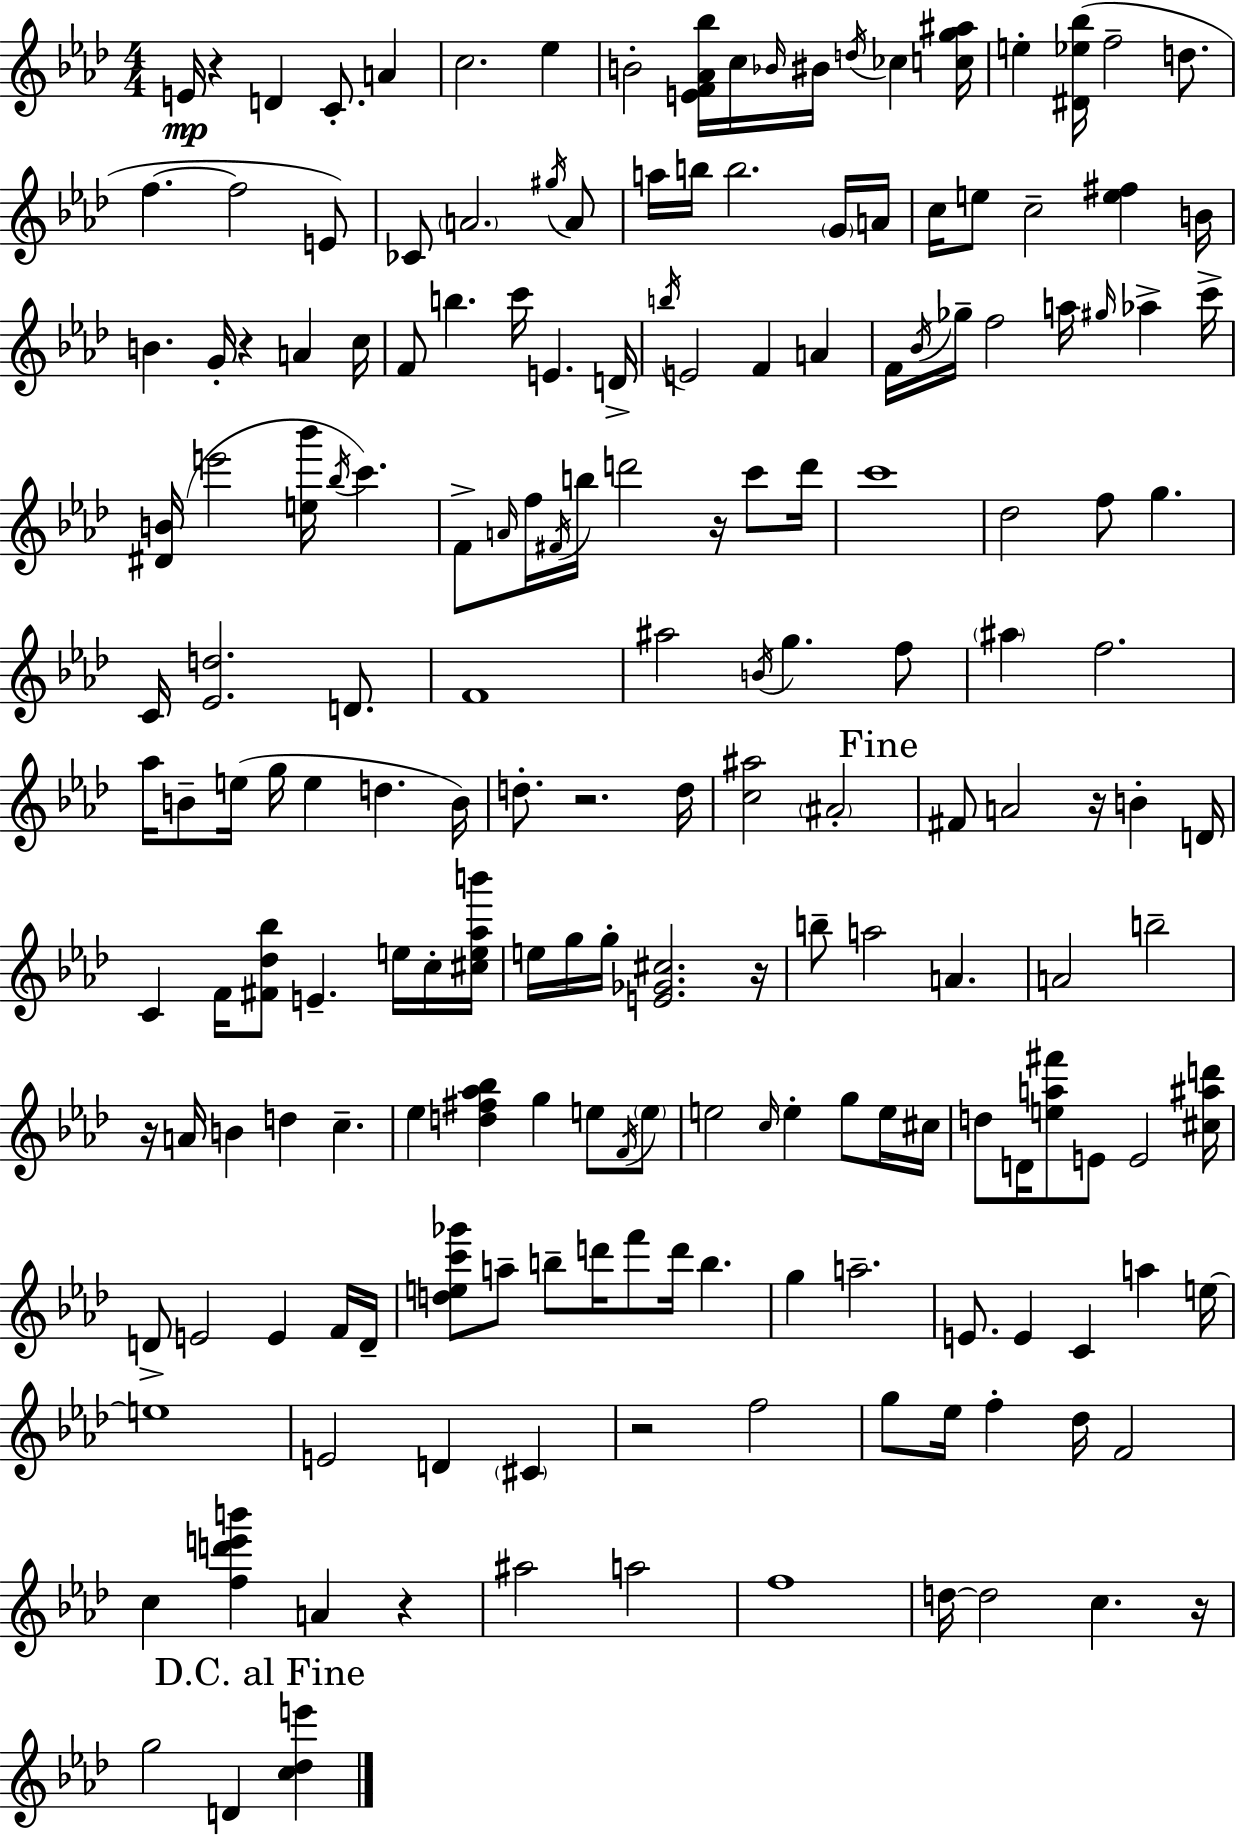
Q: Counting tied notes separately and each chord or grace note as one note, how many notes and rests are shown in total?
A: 187